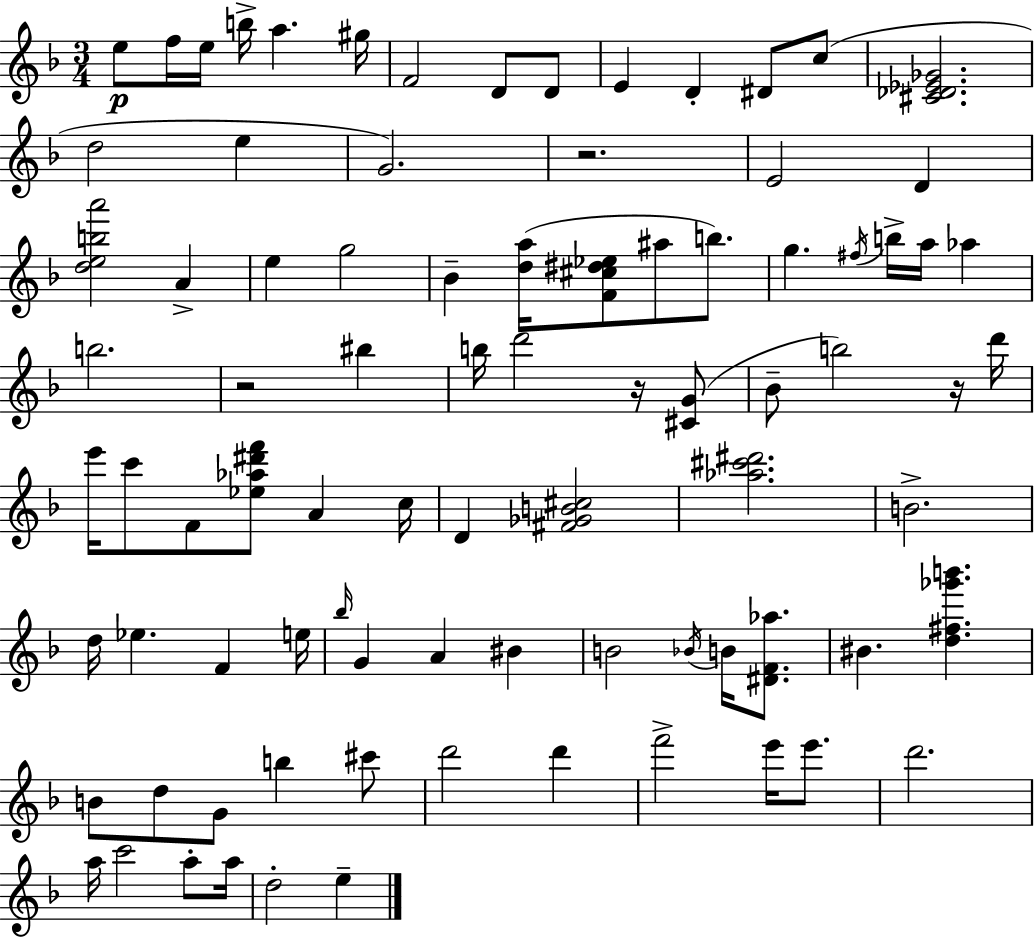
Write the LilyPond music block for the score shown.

{
  \clef treble
  \numericTimeSignature
  \time 3/4
  \key d \minor
  e''8\p f''16 e''16 b''16-> a''4. gis''16 | f'2 d'8 d'8 | e'4 d'4-. dis'8 c''8( | <cis' des' ees' ges'>2. | \break d''2 e''4 | g'2.) | r2. | e'2 d'4 | \break <d'' e'' b'' a'''>2 a'4-> | e''4 g''2 | bes'4-- <d'' a''>16( <f' cis'' dis'' ees''>8 ais''8 b''8.) | g''4. \acciaccatura { fis''16 } b''16-> a''16 aes''4 | \break b''2. | r2 bis''4 | b''16 d'''2 r16 <cis' g'>8( | bes'8-- b''2) r16 d'''16 | \break e'''16 c'''8 f'8 <ees'' aes'' dis''' f'''>8 a'4 c''16 | d'4 <fis' ges' b' cis''>2 | <aes'' cis''' dis'''>2. | b'2.-> | \break d''16 ees''4. f'4 e''16 | \grace { bes''16 } g'4 a'4 bis'4 | b'2 \acciaccatura { bes'16 } b'16 <dis' f' aes''>8. | bis'4. <d'' fis'' ges''' b'''>4. | \break b'8 d''8 g'8 b''4 cis'''8 | d'''2 d'''4 | f'''2-> e'''16 e'''8. | d'''2. | \break a''16 c'''2 a''8-. a''16 | d''2-. e''4-- | \bar "|."
}